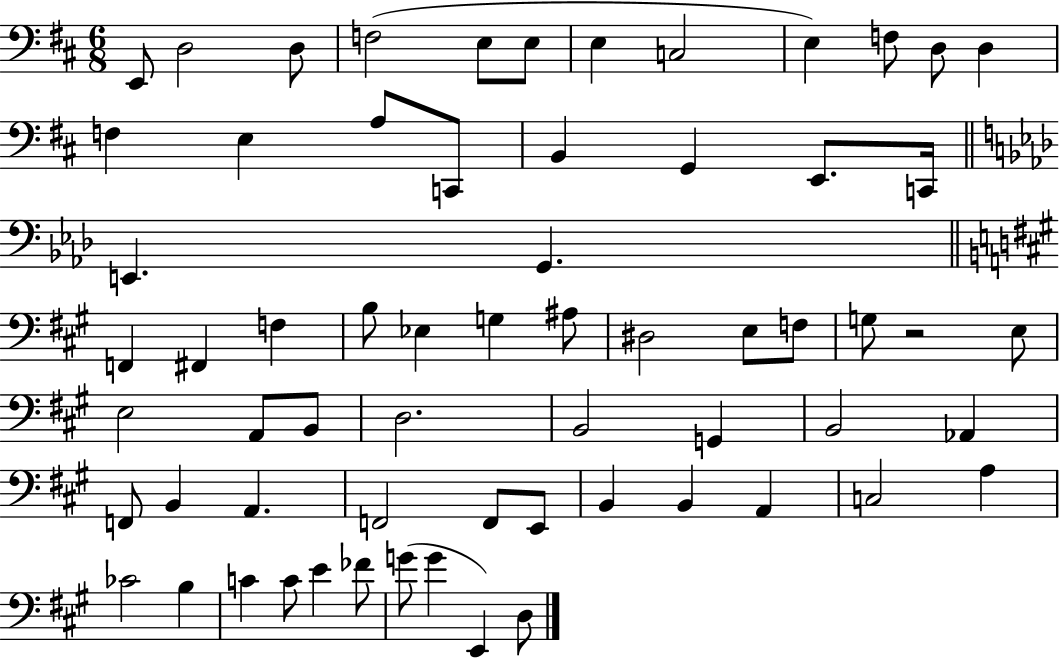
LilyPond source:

{
  \clef bass
  \numericTimeSignature
  \time 6/8
  \key d \major
  e,8 d2 d8 | f2( e8 e8 | e4 c2 | e4) f8 d8 d4 | \break f4 e4 a8 c,8 | b,4 g,4 e,8. c,16 | \bar "||" \break \key aes \major e,4. g,4. | \bar "||" \break \key a \major f,4 fis,4 f4 | b8 ees4 g4 ais8 | dis2 e8 f8 | g8 r2 e8 | \break e2 a,8 b,8 | d2. | b,2 g,4 | b,2 aes,4 | \break f,8 b,4 a,4. | f,2 f,8 e,8 | b,4 b,4 a,4 | c2 a4 | \break ces'2 b4 | c'4 c'8 e'4 fes'8 | g'8( g'4 e,4) d8 | \bar "|."
}